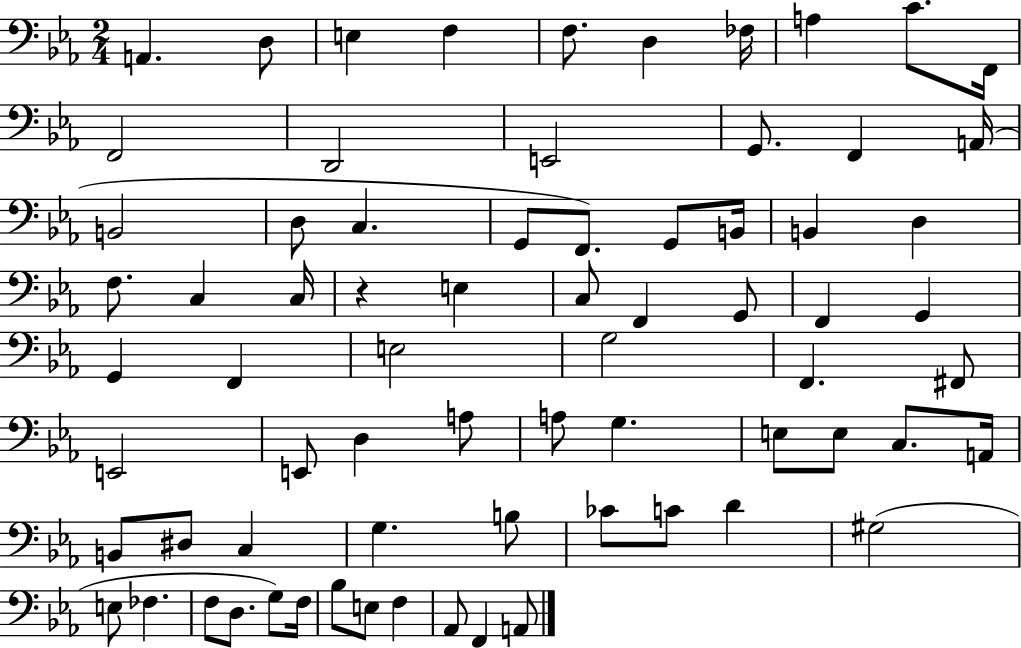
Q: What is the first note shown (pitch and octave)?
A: A2